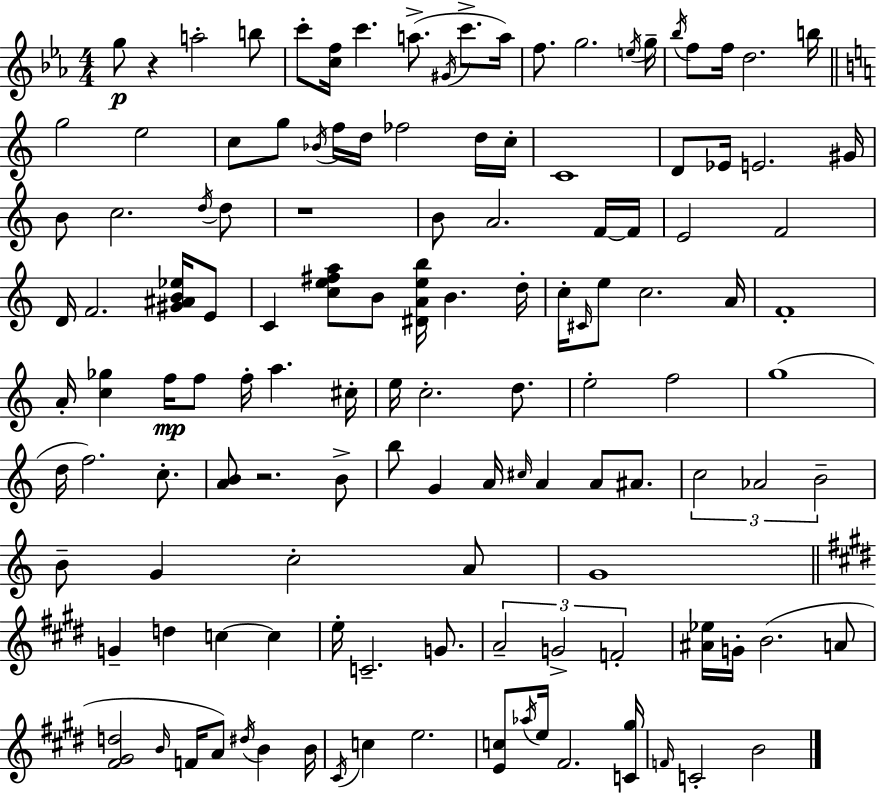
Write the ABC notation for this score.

X:1
T:
M:4/4
L:1/8
K:Eb
!p!g z2 .=a4 =b | .c' [cf]/2 c'3 (!accent!=a3/2 {/^G/2} !accent!c'3/2 =a/2) | f3/2 g6 {/=e/2} !tenuto!g/2 | {/b/2} f f/2 d6 =b/2 ||
K:C
g4 e4 | c g {/_B/2} f/2 d/2 _f4 d/2 .c/2 | C8 | D _E/2 =E6 ^G/2 |
B c6 {/d/2} d | z8 | B A6 F/2- F/2 | E4 F4 |
D/2 F6 [^G^AB_e]/2 =E | C2 [ce^fa] B [^DAeb]/2 B3 .=d/2 | .c/2 {^C/2} e =c6 A/2 | .F8 |
.A/2 [c_g]2 !mp!f/2 f .f/2 a3 .^c/2 | e/2 .c6 d3/2 | .e4 f4 | (g8 |
d/2 f6) .c3/2 | [AB] z6 !accent!B | b G2 A/2 {^c/2} A2 A ^A3/2 | (3c4 _A4 !tenuto!B4 |
!tenuto!B G2 .c4 A | G8 ||
K:E
!tenuto!=G2 =d2 =c2- =c2 | .e/2 !tenuto!=C6 =G3/2 | (3!tenuto!A4 !accent!=G4 .=F4 | [^A_e]/2 .=G/2 (B6 =A |
[FG=d]4 {B/2} =F/2 A) {/^d/2} B2 B/2 | {/C/2} =c2 e6 | [E=c] {/_a/2} e/2 F6 [=Cg]/2 | {=F/2} .=C4 B4 |]